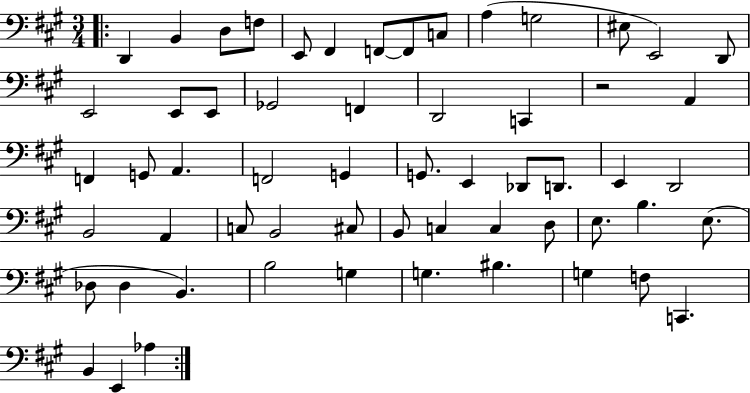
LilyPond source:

{
  \clef bass
  \numericTimeSignature
  \time 3/4
  \key a \major
  \repeat volta 2 { \bar ".|:" d,4 b,4 d8 f8 | e,8 fis,4 f,8~ f,8 c8 | a4( g2 | eis8 e,2) d,8 | \break e,2 e,8 e,8 | ges,2 f,4 | d,2 c,4 | r2 a,4 | \break f,4 g,8 a,4. | f,2 g,4 | g,8. e,4 des,8 d,8. | e,4 d,2 | \break b,2 a,4 | c8 b,2 cis8 | b,8 c4 c4 d8 | e8. b4. e8.( | \break des8 des4 b,4.) | b2 g4 | g4. bis4. | g4 f8 c,4. | \break b,4 e,4 aes4 | }
}